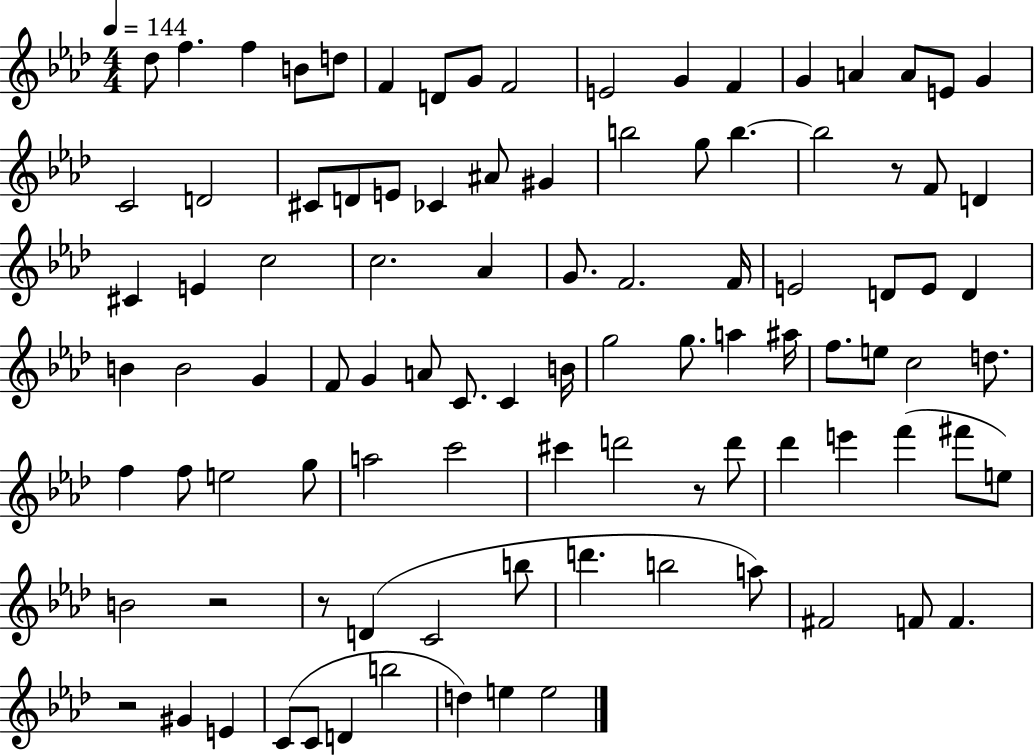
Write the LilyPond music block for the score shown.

{
  \clef treble
  \numericTimeSignature
  \time 4/4
  \key aes \major
  \tempo 4 = 144
  des''8 f''4. f''4 b'8 d''8 | f'4 d'8 g'8 f'2 | e'2 g'4 f'4 | g'4 a'4 a'8 e'8 g'4 | \break c'2 d'2 | cis'8 d'8 e'8 ces'4 ais'8 gis'4 | b''2 g''8 b''4.~ | b''2 r8 f'8 d'4 | \break cis'4 e'4 c''2 | c''2. aes'4 | g'8. f'2. f'16 | e'2 d'8 e'8 d'4 | \break b'4 b'2 g'4 | f'8 g'4 a'8 c'8. c'4 b'16 | g''2 g''8. a''4 ais''16 | f''8. e''8 c''2 d''8. | \break f''4 f''8 e''2 g''8 | a''2 c'''2 | cis'''4 d'''2 r8 d'''8 | des'''4 e'''4 f'''4( fis'''8 e''8) | \break b'2 r2 | r8 d'4( c'2 b''8 | d'''4. b''2 a''8) | fis'2 f'8 f'4. | \break r2 gis'4 e'4 | c'8( c'8 d'4 b''2 | d''4) e''4 e''2 | \bar "|."
}